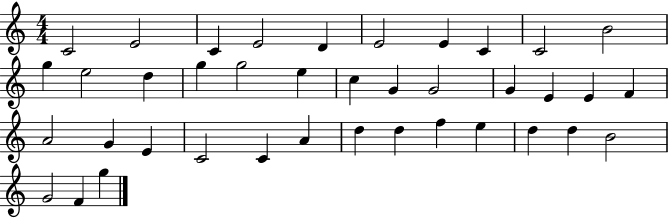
X:1
T:
M:4/4
L:1/8
K:C
C4 E4 | C2 E4 D2 | E4 E2 C2 | C4 B4 |
g2 e4 d2 | g2 g4 e2 | c2 G2 G4 | G2 E2 E2 F2 |
A4 G2 E2 | C4 C2 A2 | d2 d2 f2 e2 | d2 d2 B4 |
G4 F2 g2 |]